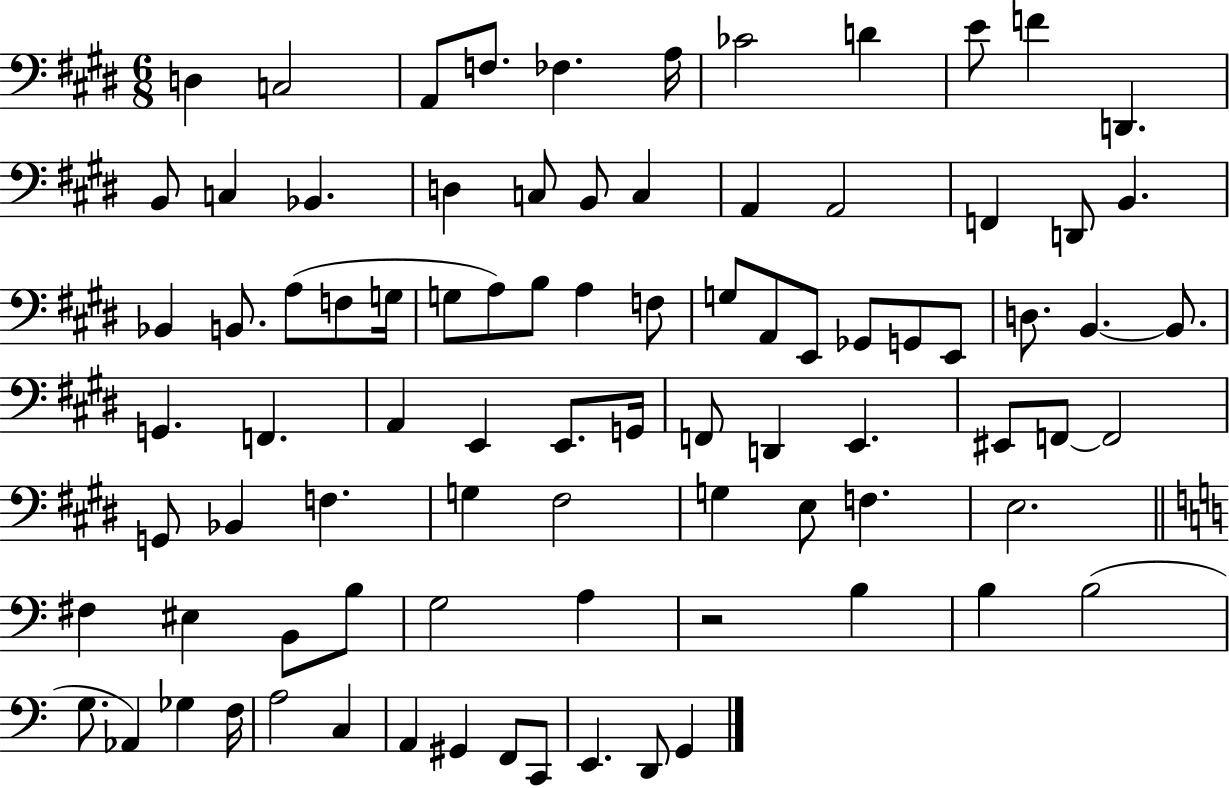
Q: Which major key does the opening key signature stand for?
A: E major